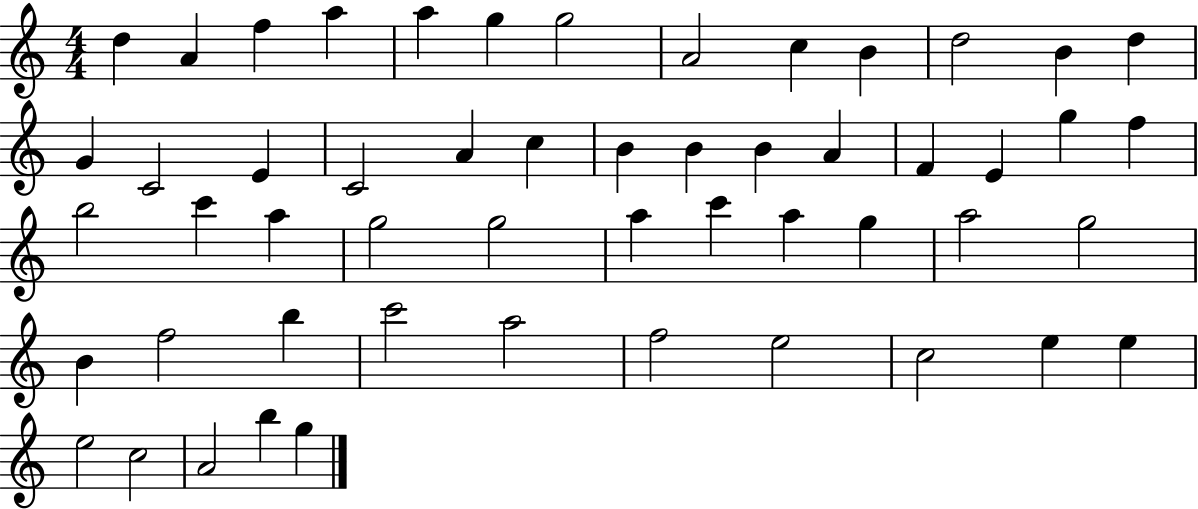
{
  \clef treble
  \numericTimeSignature
  \time 4/4
  \key c \major
  d''4 a'4 f''4 a''4 | a''4 g''4 g''2 | a'2 c''4 b'4 | d''2 b'4 d''4 | \break g'4 c'2 e'4 | c'2 a'4 c''4 | b'4 b'4 b'4 a'4 | f'4 e'4 g''4 f''4 | \break b''2 c'''4 a''4 | g''2 g''2 | a''4 c'''4 a''4 g''4 | a''2 g''2 | \break b'4 f''2 b''4 | c'''2 a''2 | f''2 e''2 | c''2 e''4 e''4 | \break e''2 c''2 | a'2 b''4 g''4 | \bar "|."
}